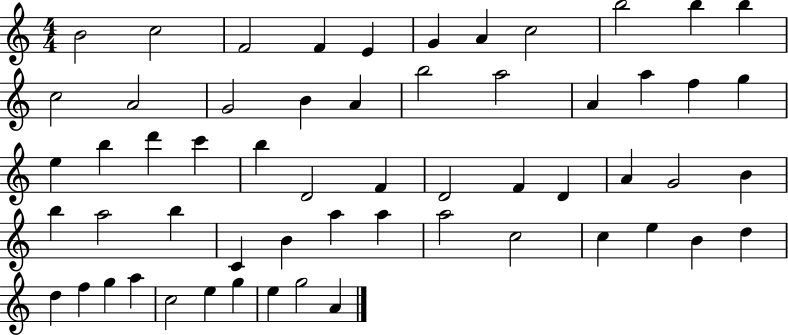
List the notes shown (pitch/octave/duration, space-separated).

B4/h C5/h F4/h F4/q E4/q G4/q A4/q C5/h B5/h B5/q B5/q C5/h A4/h G4/h B4/q A4/q B5/h A5/h A4/q A5/q F5/q G5/q E5/q B5/q D6/q C6/q B5/q D4/h F4/q D4/h F4/q D4/q A4/q G4/h B4/q B5/q A5/h B5/q C4/q B4/q A5/q A5/q A5/h C5/h C5/q E5/q B4/q D5/q D5/q F5/q G5/q A5/q C5/h E5/q G5/q E5/q G5/h A4/q